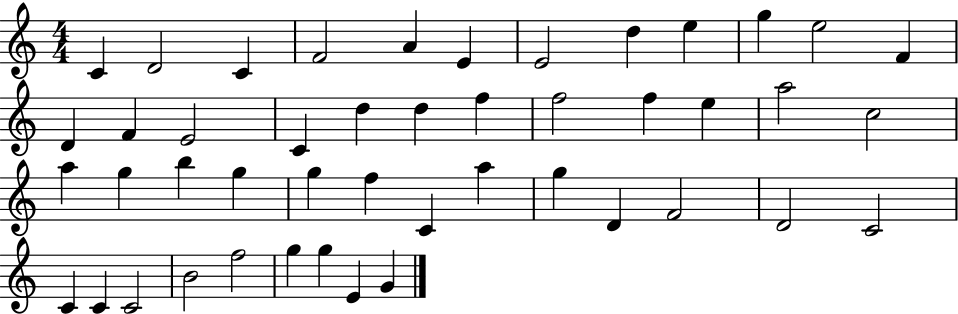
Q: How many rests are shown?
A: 0